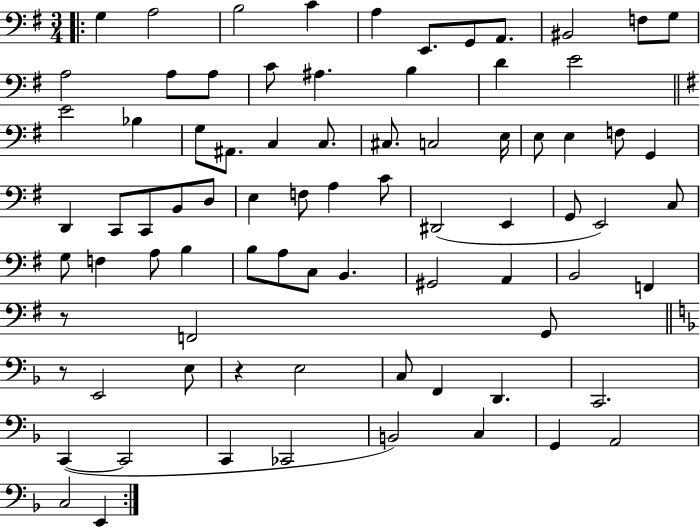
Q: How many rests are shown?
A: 3